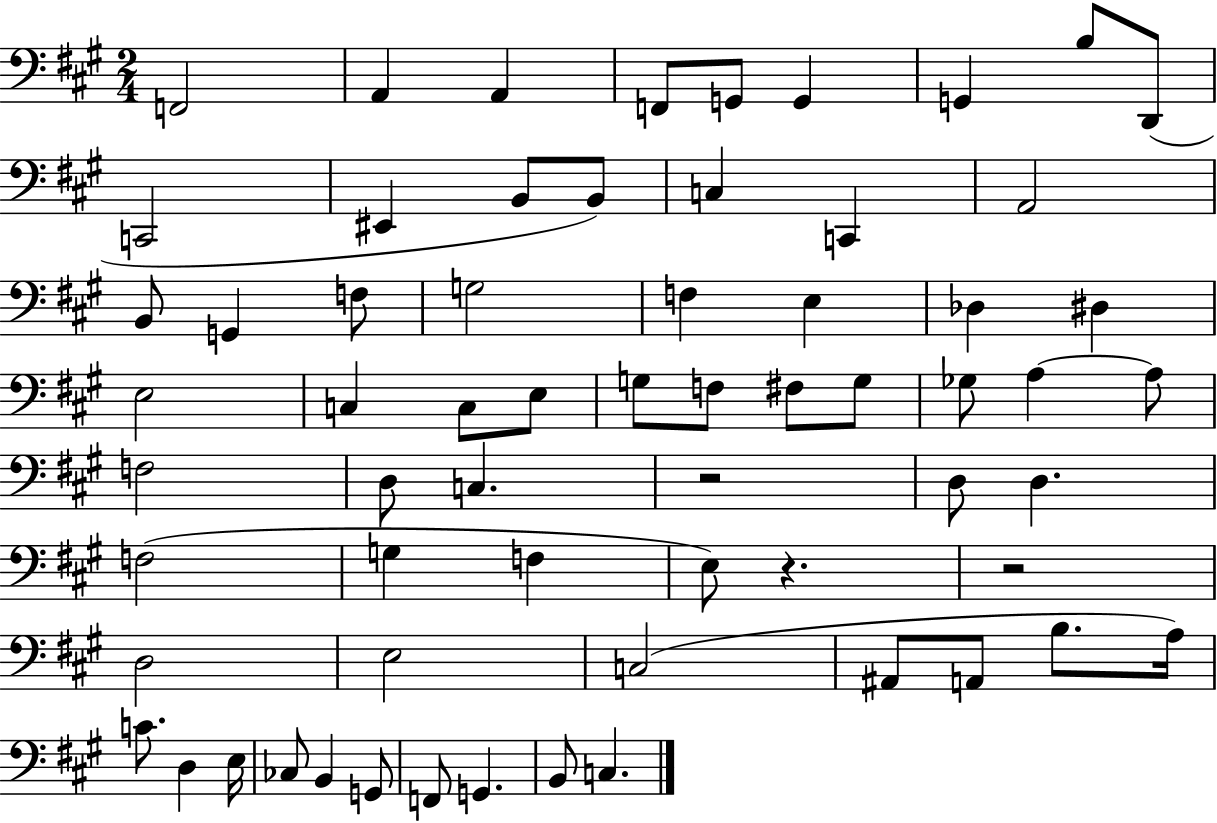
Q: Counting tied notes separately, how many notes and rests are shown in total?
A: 64